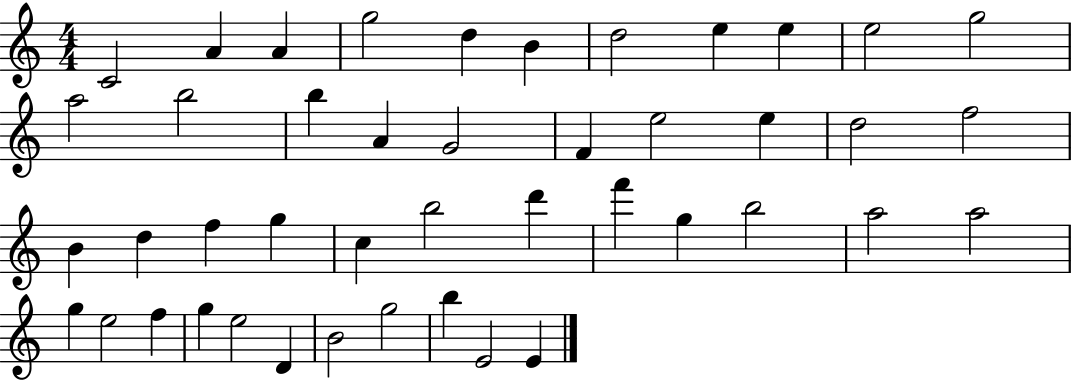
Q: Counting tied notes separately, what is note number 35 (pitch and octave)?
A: E5